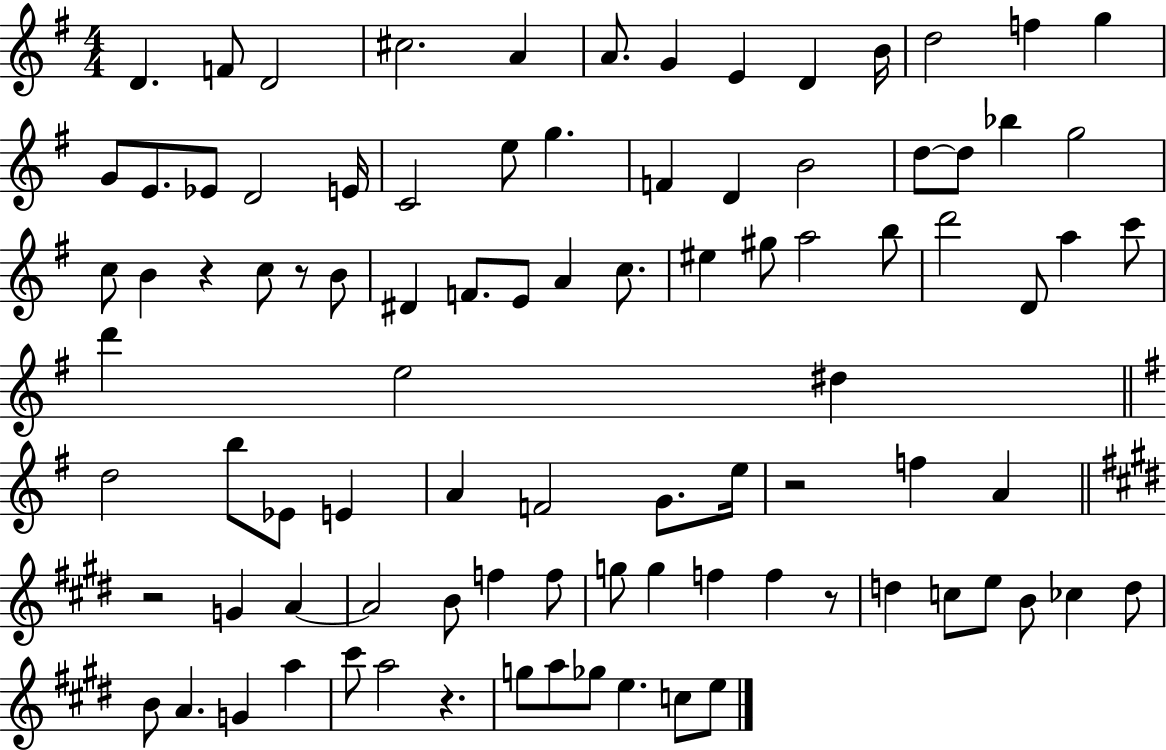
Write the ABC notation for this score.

X:1
T:
M:4/4
L:1/8
K:G
D3 =F D4 | ^c6 A2 | A3/2 G2 E2 D2 B/2 | d4 =f2 g2 |
G E3/2 _E D4 =E/2 | C4 e g3 | =F2 D2 B4 | d- d _b2 g4 |
c B2 z2 c z B | ^D2 =F3/2 E A2 c3/2 | ^e2 ^g a4 b | d'4 D a2 c' |
d'2 e4 ^d2 ||
K:G
d4 b _E =E2 | A2 =F4 G3/2 e/2 | z4 =f2 A2 ||
K:E
z4 =G2 A2- | A4 B =f2 =f | =g =g2 =f2 =f2 z | =d2 =c e B _c2 =d |
B A3 =G2 a2 | c' a4 z3 | =g a _g e3 =c e |]